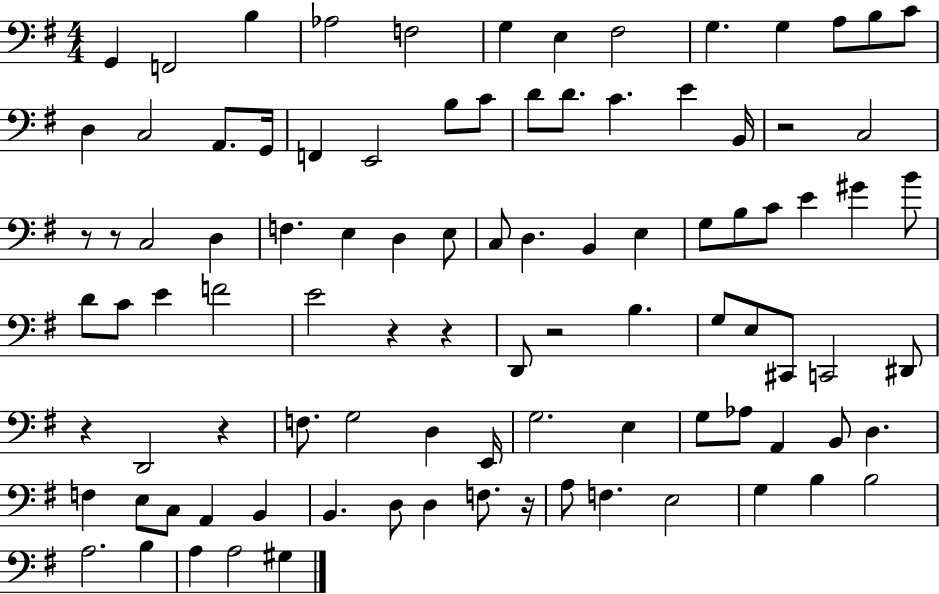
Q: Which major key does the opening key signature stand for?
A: G major